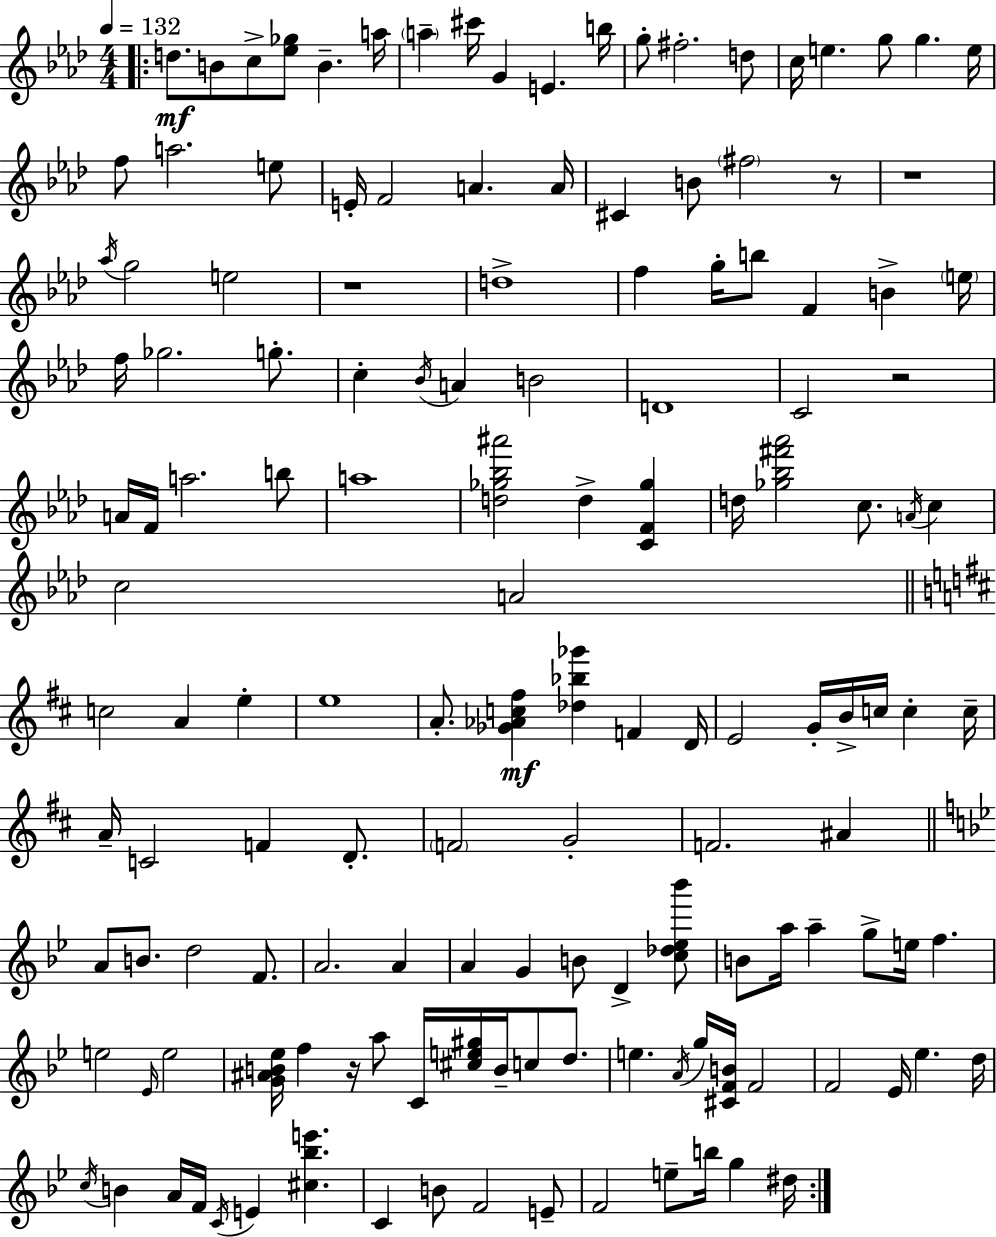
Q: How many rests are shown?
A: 5